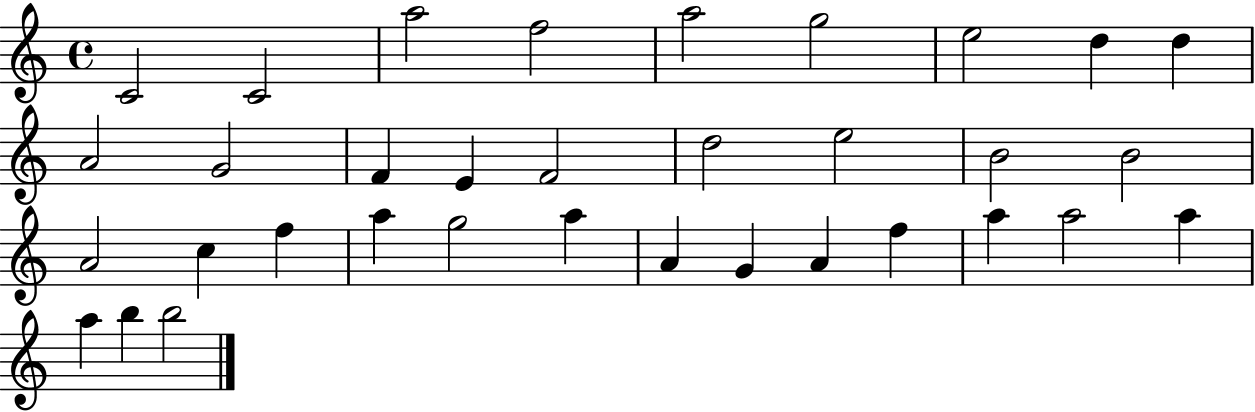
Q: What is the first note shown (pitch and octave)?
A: C4